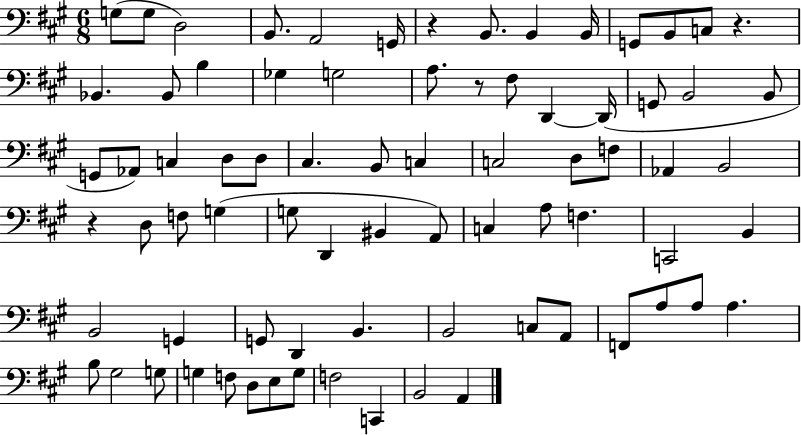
G3/e G3/e D3/h B2/e. A2/h G2/s R/q B2/e. B2/q B2/s G2/e B2/e C3/e R/q. Bb2/q. Bb2/e B3/q Gb3/q G3/h A3/e. R/e F#3/e D2/q D2/s G2/e B2/h B2/e G2/e Ab2/e C3/q D3/e D3/e C#3/q. B2/e C3/q C3/h D3/e F3/e Ab2/q B2/h R/q D3/e F3/e G3/q G3/e D2/q B#2/q A2/e C3/q A3/e F3/q. C2/h B2/q B2/h G2/q G2/e D2/q B2/q. B2/h C3/e A2/e F2/e A3/e A3/e A3/q. B3/e G#3/h G3/e G3/q F3/e D3/e E3/e G3/e F3/h C2/q B2/h A2/q